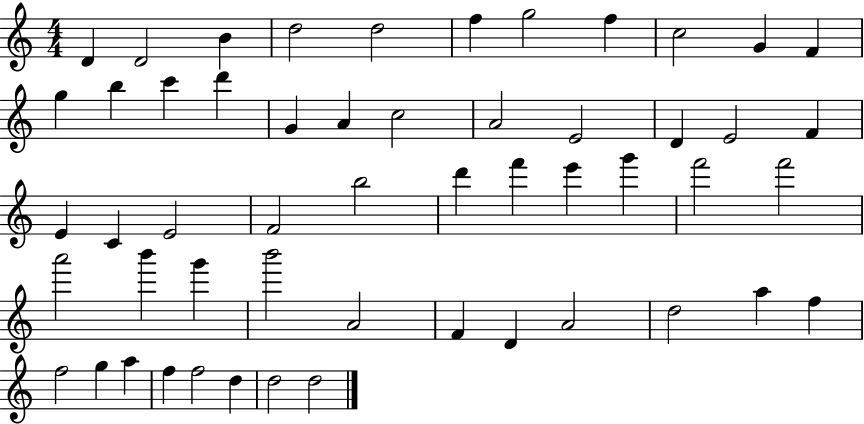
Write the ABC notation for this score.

X:1
T:
M:4/4
L:1/8
K:C
D2 D4 B2 | d4 d4 | f2 g4 f2 | c4 G2 F2 |
g2 b2 c'2 d'2 | G2 A2 c4 | A4 E4 | D2 E4 F2 |
E2 C2 E4 | F4 b4 | d'2 f'2 e'2 g'2 | f'4 f'4 |
a'4 b'2 g'2 | b'4 A4 | F2 D2 A4 | d4 a2 f2 |
f4 g2 a2 | f2 f4 d2 | d4 d4 |]